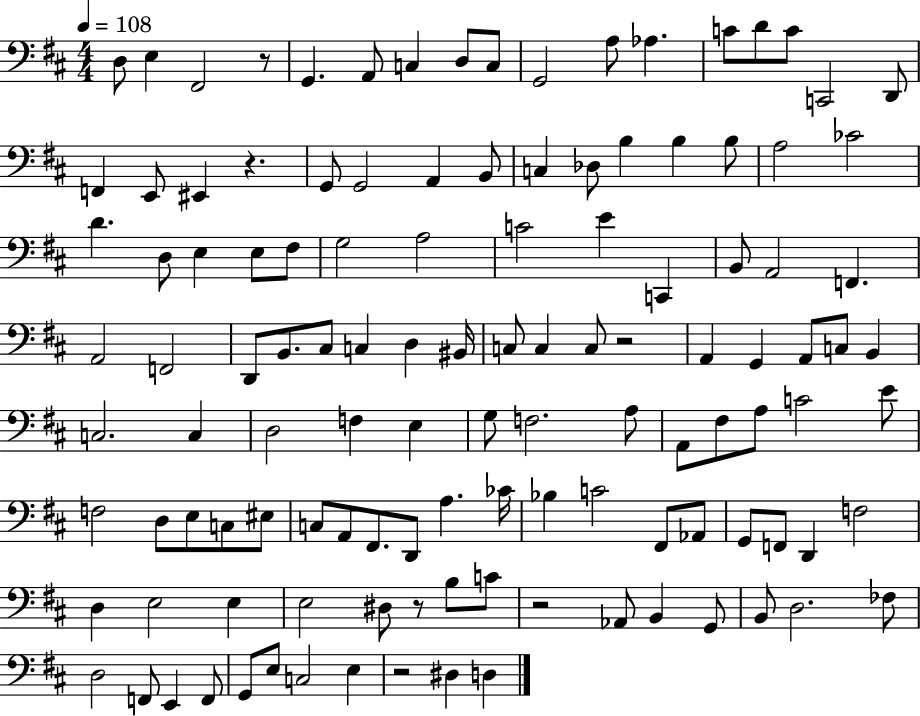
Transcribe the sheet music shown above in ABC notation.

X:1
T:
M:4/4
L:1/8
Q:1/4=108
K:D clef=bass
D, E,2 F,,4 z | G,,3 A,, =C,2 D, =C, | G,,4 A, _A,3 | =C D =C =C,,4 D,, |
=F,,2 E,, ^E,,2 z3 | G,, G,,4 A,,2 B,, | =C,2 _D, B,2 B,2 B, | A,4 _C4 |
D3 D, E,2 E, F, | G,4 A,4 | =C4 E2 =C,,2 | B,, A,,4 =F,,3 |
A,,4 =F,,4 | D,, B,,3/2 C, =C,2 D,2 ^B,,/2 | =C, =C,2 =C, z4 | A,,2 G,,2 A,, =C, B,,2 |
=C,6 =C,2 | D,4 =F,2 E,2 | G, =F,6 A, | A,, F, A, =C4 E |
=F,4 D, E, =C, ^E, | =C, A,, F,,3/2 D,, A,3 _C/2 | _B,2 =C4 F,, _A,, | G,, =F,, D,,2 =F,4 |
D,2 E,4 E,2 | E,4 ^D, z B, =C | z4 _A,, B,,2 G,, | B,, D,6 _F, |
D,4 =F,, E,,2 =F,, | G,, E, =C,4 E,2 | z4 ^D,2 =D,2 |]